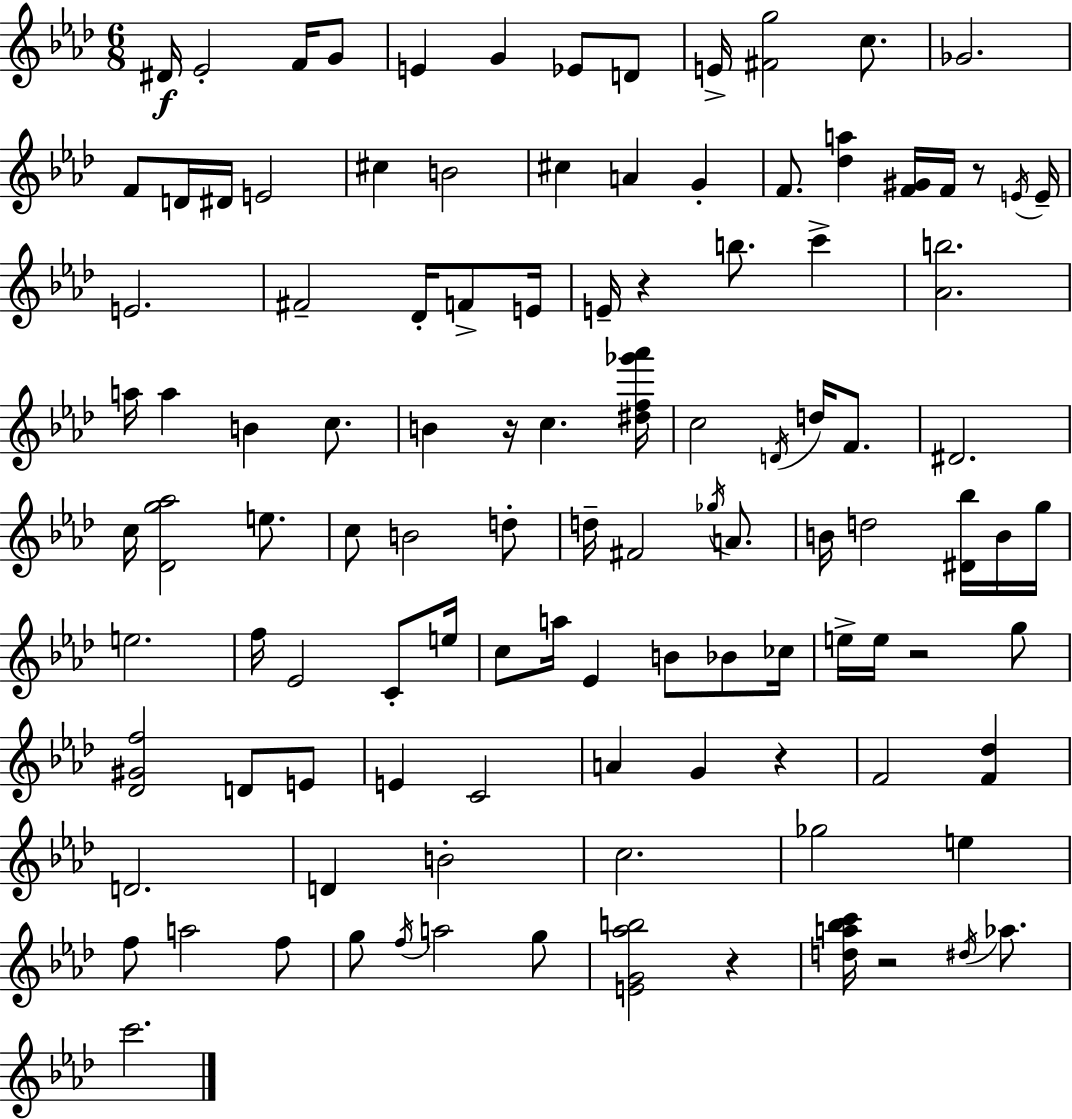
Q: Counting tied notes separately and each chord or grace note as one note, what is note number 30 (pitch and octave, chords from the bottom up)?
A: Db4